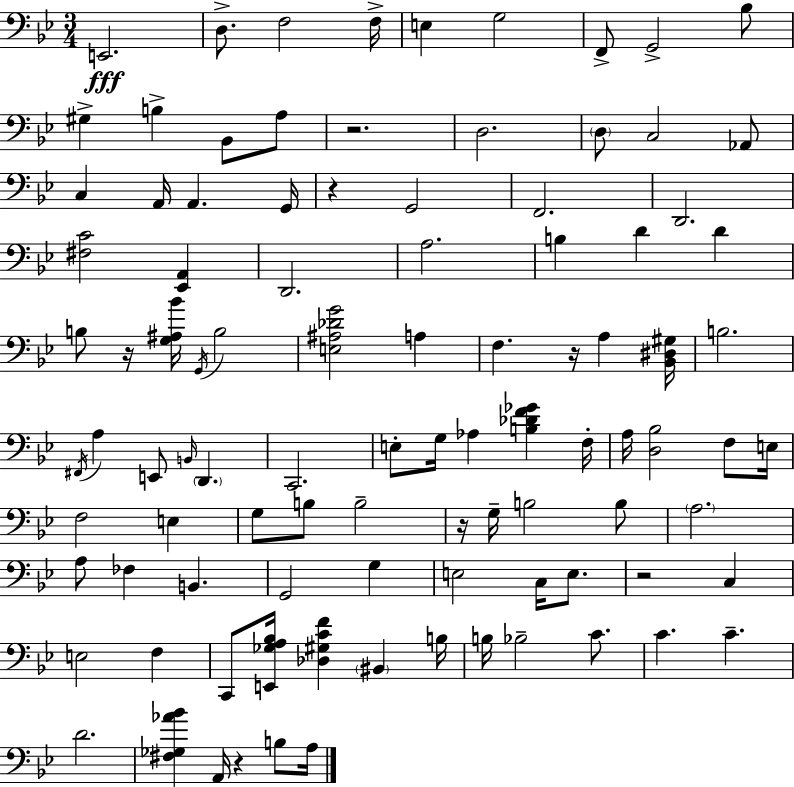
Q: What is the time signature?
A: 3/4